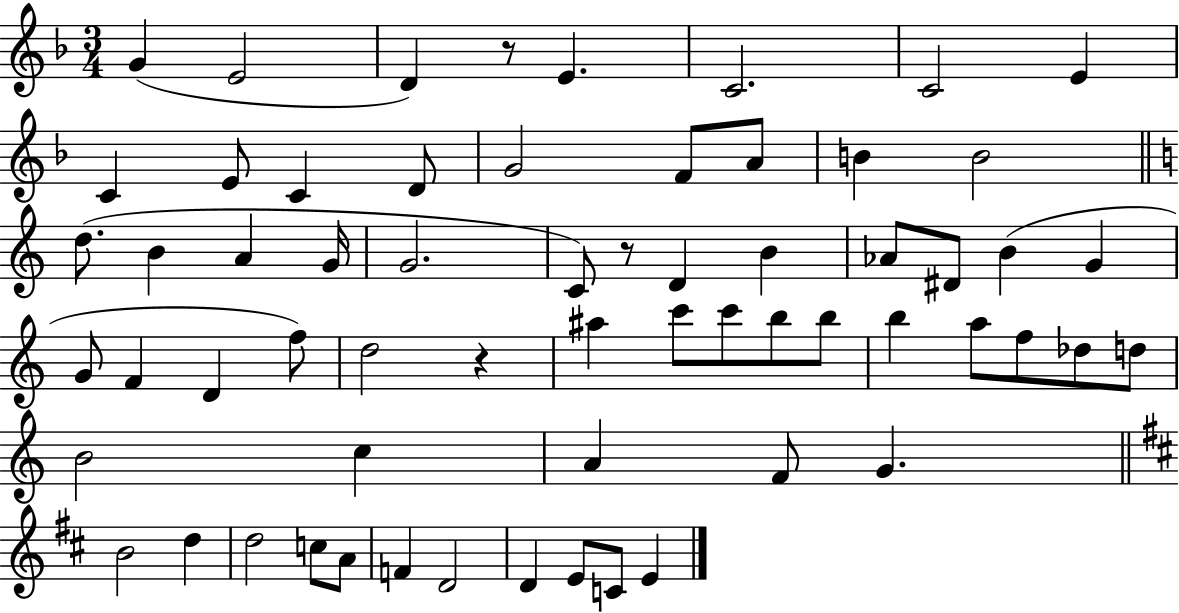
X:1
T:
M:3/4
L:1/8
K:F
(G2 E4 | D2) z E3 | C6 | C4 E2 |
C2 E C2 D | G4 F A | =B2 =B4 ||
K:C
(d3/2 B2 A2 G/2 | G6 | C) z D2 B2 | _A ^D (B2 G2 |
G F2 D2 f) | d4 z2 | ^a2 c' c' b b | b2 a f _d =d |
B4 c2 | A2 F G3 ||
K:D
B4 d2 | d4 =c A | =F2 D4 | D2 E =C E2 |]